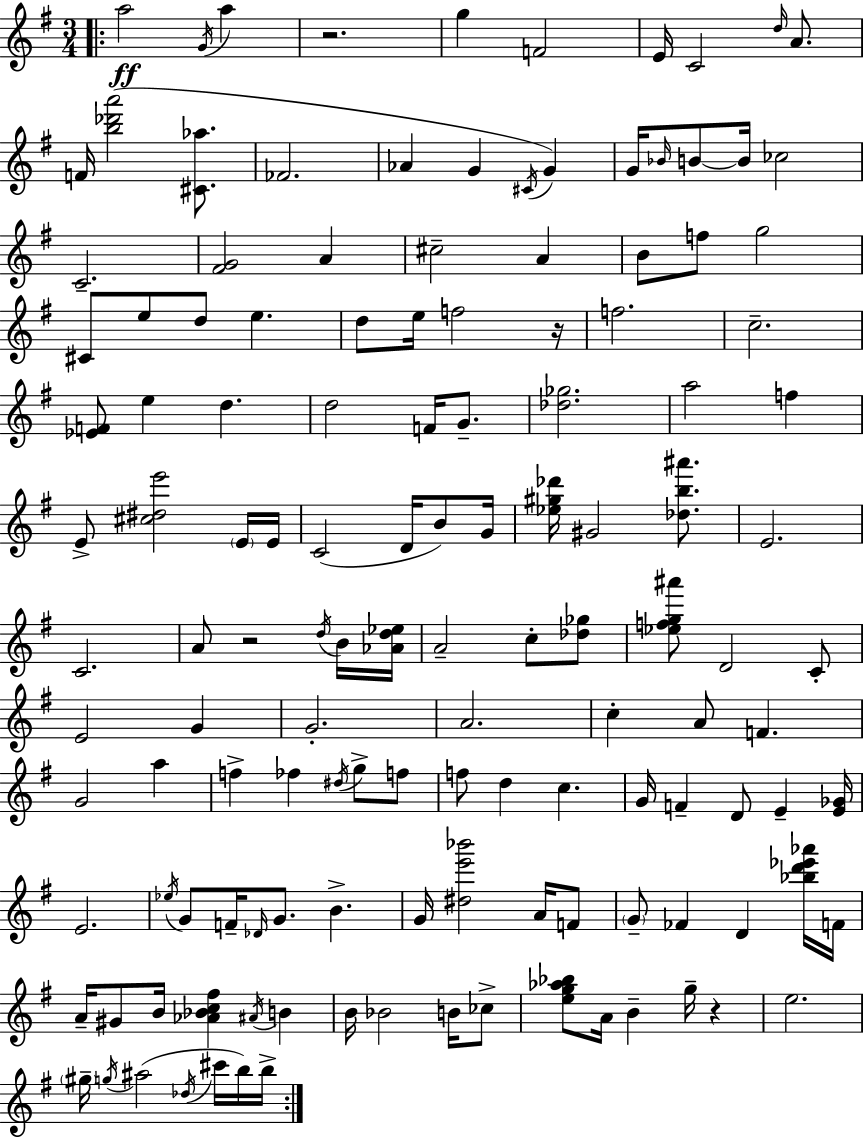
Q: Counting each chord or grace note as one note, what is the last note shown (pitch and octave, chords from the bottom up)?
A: B5